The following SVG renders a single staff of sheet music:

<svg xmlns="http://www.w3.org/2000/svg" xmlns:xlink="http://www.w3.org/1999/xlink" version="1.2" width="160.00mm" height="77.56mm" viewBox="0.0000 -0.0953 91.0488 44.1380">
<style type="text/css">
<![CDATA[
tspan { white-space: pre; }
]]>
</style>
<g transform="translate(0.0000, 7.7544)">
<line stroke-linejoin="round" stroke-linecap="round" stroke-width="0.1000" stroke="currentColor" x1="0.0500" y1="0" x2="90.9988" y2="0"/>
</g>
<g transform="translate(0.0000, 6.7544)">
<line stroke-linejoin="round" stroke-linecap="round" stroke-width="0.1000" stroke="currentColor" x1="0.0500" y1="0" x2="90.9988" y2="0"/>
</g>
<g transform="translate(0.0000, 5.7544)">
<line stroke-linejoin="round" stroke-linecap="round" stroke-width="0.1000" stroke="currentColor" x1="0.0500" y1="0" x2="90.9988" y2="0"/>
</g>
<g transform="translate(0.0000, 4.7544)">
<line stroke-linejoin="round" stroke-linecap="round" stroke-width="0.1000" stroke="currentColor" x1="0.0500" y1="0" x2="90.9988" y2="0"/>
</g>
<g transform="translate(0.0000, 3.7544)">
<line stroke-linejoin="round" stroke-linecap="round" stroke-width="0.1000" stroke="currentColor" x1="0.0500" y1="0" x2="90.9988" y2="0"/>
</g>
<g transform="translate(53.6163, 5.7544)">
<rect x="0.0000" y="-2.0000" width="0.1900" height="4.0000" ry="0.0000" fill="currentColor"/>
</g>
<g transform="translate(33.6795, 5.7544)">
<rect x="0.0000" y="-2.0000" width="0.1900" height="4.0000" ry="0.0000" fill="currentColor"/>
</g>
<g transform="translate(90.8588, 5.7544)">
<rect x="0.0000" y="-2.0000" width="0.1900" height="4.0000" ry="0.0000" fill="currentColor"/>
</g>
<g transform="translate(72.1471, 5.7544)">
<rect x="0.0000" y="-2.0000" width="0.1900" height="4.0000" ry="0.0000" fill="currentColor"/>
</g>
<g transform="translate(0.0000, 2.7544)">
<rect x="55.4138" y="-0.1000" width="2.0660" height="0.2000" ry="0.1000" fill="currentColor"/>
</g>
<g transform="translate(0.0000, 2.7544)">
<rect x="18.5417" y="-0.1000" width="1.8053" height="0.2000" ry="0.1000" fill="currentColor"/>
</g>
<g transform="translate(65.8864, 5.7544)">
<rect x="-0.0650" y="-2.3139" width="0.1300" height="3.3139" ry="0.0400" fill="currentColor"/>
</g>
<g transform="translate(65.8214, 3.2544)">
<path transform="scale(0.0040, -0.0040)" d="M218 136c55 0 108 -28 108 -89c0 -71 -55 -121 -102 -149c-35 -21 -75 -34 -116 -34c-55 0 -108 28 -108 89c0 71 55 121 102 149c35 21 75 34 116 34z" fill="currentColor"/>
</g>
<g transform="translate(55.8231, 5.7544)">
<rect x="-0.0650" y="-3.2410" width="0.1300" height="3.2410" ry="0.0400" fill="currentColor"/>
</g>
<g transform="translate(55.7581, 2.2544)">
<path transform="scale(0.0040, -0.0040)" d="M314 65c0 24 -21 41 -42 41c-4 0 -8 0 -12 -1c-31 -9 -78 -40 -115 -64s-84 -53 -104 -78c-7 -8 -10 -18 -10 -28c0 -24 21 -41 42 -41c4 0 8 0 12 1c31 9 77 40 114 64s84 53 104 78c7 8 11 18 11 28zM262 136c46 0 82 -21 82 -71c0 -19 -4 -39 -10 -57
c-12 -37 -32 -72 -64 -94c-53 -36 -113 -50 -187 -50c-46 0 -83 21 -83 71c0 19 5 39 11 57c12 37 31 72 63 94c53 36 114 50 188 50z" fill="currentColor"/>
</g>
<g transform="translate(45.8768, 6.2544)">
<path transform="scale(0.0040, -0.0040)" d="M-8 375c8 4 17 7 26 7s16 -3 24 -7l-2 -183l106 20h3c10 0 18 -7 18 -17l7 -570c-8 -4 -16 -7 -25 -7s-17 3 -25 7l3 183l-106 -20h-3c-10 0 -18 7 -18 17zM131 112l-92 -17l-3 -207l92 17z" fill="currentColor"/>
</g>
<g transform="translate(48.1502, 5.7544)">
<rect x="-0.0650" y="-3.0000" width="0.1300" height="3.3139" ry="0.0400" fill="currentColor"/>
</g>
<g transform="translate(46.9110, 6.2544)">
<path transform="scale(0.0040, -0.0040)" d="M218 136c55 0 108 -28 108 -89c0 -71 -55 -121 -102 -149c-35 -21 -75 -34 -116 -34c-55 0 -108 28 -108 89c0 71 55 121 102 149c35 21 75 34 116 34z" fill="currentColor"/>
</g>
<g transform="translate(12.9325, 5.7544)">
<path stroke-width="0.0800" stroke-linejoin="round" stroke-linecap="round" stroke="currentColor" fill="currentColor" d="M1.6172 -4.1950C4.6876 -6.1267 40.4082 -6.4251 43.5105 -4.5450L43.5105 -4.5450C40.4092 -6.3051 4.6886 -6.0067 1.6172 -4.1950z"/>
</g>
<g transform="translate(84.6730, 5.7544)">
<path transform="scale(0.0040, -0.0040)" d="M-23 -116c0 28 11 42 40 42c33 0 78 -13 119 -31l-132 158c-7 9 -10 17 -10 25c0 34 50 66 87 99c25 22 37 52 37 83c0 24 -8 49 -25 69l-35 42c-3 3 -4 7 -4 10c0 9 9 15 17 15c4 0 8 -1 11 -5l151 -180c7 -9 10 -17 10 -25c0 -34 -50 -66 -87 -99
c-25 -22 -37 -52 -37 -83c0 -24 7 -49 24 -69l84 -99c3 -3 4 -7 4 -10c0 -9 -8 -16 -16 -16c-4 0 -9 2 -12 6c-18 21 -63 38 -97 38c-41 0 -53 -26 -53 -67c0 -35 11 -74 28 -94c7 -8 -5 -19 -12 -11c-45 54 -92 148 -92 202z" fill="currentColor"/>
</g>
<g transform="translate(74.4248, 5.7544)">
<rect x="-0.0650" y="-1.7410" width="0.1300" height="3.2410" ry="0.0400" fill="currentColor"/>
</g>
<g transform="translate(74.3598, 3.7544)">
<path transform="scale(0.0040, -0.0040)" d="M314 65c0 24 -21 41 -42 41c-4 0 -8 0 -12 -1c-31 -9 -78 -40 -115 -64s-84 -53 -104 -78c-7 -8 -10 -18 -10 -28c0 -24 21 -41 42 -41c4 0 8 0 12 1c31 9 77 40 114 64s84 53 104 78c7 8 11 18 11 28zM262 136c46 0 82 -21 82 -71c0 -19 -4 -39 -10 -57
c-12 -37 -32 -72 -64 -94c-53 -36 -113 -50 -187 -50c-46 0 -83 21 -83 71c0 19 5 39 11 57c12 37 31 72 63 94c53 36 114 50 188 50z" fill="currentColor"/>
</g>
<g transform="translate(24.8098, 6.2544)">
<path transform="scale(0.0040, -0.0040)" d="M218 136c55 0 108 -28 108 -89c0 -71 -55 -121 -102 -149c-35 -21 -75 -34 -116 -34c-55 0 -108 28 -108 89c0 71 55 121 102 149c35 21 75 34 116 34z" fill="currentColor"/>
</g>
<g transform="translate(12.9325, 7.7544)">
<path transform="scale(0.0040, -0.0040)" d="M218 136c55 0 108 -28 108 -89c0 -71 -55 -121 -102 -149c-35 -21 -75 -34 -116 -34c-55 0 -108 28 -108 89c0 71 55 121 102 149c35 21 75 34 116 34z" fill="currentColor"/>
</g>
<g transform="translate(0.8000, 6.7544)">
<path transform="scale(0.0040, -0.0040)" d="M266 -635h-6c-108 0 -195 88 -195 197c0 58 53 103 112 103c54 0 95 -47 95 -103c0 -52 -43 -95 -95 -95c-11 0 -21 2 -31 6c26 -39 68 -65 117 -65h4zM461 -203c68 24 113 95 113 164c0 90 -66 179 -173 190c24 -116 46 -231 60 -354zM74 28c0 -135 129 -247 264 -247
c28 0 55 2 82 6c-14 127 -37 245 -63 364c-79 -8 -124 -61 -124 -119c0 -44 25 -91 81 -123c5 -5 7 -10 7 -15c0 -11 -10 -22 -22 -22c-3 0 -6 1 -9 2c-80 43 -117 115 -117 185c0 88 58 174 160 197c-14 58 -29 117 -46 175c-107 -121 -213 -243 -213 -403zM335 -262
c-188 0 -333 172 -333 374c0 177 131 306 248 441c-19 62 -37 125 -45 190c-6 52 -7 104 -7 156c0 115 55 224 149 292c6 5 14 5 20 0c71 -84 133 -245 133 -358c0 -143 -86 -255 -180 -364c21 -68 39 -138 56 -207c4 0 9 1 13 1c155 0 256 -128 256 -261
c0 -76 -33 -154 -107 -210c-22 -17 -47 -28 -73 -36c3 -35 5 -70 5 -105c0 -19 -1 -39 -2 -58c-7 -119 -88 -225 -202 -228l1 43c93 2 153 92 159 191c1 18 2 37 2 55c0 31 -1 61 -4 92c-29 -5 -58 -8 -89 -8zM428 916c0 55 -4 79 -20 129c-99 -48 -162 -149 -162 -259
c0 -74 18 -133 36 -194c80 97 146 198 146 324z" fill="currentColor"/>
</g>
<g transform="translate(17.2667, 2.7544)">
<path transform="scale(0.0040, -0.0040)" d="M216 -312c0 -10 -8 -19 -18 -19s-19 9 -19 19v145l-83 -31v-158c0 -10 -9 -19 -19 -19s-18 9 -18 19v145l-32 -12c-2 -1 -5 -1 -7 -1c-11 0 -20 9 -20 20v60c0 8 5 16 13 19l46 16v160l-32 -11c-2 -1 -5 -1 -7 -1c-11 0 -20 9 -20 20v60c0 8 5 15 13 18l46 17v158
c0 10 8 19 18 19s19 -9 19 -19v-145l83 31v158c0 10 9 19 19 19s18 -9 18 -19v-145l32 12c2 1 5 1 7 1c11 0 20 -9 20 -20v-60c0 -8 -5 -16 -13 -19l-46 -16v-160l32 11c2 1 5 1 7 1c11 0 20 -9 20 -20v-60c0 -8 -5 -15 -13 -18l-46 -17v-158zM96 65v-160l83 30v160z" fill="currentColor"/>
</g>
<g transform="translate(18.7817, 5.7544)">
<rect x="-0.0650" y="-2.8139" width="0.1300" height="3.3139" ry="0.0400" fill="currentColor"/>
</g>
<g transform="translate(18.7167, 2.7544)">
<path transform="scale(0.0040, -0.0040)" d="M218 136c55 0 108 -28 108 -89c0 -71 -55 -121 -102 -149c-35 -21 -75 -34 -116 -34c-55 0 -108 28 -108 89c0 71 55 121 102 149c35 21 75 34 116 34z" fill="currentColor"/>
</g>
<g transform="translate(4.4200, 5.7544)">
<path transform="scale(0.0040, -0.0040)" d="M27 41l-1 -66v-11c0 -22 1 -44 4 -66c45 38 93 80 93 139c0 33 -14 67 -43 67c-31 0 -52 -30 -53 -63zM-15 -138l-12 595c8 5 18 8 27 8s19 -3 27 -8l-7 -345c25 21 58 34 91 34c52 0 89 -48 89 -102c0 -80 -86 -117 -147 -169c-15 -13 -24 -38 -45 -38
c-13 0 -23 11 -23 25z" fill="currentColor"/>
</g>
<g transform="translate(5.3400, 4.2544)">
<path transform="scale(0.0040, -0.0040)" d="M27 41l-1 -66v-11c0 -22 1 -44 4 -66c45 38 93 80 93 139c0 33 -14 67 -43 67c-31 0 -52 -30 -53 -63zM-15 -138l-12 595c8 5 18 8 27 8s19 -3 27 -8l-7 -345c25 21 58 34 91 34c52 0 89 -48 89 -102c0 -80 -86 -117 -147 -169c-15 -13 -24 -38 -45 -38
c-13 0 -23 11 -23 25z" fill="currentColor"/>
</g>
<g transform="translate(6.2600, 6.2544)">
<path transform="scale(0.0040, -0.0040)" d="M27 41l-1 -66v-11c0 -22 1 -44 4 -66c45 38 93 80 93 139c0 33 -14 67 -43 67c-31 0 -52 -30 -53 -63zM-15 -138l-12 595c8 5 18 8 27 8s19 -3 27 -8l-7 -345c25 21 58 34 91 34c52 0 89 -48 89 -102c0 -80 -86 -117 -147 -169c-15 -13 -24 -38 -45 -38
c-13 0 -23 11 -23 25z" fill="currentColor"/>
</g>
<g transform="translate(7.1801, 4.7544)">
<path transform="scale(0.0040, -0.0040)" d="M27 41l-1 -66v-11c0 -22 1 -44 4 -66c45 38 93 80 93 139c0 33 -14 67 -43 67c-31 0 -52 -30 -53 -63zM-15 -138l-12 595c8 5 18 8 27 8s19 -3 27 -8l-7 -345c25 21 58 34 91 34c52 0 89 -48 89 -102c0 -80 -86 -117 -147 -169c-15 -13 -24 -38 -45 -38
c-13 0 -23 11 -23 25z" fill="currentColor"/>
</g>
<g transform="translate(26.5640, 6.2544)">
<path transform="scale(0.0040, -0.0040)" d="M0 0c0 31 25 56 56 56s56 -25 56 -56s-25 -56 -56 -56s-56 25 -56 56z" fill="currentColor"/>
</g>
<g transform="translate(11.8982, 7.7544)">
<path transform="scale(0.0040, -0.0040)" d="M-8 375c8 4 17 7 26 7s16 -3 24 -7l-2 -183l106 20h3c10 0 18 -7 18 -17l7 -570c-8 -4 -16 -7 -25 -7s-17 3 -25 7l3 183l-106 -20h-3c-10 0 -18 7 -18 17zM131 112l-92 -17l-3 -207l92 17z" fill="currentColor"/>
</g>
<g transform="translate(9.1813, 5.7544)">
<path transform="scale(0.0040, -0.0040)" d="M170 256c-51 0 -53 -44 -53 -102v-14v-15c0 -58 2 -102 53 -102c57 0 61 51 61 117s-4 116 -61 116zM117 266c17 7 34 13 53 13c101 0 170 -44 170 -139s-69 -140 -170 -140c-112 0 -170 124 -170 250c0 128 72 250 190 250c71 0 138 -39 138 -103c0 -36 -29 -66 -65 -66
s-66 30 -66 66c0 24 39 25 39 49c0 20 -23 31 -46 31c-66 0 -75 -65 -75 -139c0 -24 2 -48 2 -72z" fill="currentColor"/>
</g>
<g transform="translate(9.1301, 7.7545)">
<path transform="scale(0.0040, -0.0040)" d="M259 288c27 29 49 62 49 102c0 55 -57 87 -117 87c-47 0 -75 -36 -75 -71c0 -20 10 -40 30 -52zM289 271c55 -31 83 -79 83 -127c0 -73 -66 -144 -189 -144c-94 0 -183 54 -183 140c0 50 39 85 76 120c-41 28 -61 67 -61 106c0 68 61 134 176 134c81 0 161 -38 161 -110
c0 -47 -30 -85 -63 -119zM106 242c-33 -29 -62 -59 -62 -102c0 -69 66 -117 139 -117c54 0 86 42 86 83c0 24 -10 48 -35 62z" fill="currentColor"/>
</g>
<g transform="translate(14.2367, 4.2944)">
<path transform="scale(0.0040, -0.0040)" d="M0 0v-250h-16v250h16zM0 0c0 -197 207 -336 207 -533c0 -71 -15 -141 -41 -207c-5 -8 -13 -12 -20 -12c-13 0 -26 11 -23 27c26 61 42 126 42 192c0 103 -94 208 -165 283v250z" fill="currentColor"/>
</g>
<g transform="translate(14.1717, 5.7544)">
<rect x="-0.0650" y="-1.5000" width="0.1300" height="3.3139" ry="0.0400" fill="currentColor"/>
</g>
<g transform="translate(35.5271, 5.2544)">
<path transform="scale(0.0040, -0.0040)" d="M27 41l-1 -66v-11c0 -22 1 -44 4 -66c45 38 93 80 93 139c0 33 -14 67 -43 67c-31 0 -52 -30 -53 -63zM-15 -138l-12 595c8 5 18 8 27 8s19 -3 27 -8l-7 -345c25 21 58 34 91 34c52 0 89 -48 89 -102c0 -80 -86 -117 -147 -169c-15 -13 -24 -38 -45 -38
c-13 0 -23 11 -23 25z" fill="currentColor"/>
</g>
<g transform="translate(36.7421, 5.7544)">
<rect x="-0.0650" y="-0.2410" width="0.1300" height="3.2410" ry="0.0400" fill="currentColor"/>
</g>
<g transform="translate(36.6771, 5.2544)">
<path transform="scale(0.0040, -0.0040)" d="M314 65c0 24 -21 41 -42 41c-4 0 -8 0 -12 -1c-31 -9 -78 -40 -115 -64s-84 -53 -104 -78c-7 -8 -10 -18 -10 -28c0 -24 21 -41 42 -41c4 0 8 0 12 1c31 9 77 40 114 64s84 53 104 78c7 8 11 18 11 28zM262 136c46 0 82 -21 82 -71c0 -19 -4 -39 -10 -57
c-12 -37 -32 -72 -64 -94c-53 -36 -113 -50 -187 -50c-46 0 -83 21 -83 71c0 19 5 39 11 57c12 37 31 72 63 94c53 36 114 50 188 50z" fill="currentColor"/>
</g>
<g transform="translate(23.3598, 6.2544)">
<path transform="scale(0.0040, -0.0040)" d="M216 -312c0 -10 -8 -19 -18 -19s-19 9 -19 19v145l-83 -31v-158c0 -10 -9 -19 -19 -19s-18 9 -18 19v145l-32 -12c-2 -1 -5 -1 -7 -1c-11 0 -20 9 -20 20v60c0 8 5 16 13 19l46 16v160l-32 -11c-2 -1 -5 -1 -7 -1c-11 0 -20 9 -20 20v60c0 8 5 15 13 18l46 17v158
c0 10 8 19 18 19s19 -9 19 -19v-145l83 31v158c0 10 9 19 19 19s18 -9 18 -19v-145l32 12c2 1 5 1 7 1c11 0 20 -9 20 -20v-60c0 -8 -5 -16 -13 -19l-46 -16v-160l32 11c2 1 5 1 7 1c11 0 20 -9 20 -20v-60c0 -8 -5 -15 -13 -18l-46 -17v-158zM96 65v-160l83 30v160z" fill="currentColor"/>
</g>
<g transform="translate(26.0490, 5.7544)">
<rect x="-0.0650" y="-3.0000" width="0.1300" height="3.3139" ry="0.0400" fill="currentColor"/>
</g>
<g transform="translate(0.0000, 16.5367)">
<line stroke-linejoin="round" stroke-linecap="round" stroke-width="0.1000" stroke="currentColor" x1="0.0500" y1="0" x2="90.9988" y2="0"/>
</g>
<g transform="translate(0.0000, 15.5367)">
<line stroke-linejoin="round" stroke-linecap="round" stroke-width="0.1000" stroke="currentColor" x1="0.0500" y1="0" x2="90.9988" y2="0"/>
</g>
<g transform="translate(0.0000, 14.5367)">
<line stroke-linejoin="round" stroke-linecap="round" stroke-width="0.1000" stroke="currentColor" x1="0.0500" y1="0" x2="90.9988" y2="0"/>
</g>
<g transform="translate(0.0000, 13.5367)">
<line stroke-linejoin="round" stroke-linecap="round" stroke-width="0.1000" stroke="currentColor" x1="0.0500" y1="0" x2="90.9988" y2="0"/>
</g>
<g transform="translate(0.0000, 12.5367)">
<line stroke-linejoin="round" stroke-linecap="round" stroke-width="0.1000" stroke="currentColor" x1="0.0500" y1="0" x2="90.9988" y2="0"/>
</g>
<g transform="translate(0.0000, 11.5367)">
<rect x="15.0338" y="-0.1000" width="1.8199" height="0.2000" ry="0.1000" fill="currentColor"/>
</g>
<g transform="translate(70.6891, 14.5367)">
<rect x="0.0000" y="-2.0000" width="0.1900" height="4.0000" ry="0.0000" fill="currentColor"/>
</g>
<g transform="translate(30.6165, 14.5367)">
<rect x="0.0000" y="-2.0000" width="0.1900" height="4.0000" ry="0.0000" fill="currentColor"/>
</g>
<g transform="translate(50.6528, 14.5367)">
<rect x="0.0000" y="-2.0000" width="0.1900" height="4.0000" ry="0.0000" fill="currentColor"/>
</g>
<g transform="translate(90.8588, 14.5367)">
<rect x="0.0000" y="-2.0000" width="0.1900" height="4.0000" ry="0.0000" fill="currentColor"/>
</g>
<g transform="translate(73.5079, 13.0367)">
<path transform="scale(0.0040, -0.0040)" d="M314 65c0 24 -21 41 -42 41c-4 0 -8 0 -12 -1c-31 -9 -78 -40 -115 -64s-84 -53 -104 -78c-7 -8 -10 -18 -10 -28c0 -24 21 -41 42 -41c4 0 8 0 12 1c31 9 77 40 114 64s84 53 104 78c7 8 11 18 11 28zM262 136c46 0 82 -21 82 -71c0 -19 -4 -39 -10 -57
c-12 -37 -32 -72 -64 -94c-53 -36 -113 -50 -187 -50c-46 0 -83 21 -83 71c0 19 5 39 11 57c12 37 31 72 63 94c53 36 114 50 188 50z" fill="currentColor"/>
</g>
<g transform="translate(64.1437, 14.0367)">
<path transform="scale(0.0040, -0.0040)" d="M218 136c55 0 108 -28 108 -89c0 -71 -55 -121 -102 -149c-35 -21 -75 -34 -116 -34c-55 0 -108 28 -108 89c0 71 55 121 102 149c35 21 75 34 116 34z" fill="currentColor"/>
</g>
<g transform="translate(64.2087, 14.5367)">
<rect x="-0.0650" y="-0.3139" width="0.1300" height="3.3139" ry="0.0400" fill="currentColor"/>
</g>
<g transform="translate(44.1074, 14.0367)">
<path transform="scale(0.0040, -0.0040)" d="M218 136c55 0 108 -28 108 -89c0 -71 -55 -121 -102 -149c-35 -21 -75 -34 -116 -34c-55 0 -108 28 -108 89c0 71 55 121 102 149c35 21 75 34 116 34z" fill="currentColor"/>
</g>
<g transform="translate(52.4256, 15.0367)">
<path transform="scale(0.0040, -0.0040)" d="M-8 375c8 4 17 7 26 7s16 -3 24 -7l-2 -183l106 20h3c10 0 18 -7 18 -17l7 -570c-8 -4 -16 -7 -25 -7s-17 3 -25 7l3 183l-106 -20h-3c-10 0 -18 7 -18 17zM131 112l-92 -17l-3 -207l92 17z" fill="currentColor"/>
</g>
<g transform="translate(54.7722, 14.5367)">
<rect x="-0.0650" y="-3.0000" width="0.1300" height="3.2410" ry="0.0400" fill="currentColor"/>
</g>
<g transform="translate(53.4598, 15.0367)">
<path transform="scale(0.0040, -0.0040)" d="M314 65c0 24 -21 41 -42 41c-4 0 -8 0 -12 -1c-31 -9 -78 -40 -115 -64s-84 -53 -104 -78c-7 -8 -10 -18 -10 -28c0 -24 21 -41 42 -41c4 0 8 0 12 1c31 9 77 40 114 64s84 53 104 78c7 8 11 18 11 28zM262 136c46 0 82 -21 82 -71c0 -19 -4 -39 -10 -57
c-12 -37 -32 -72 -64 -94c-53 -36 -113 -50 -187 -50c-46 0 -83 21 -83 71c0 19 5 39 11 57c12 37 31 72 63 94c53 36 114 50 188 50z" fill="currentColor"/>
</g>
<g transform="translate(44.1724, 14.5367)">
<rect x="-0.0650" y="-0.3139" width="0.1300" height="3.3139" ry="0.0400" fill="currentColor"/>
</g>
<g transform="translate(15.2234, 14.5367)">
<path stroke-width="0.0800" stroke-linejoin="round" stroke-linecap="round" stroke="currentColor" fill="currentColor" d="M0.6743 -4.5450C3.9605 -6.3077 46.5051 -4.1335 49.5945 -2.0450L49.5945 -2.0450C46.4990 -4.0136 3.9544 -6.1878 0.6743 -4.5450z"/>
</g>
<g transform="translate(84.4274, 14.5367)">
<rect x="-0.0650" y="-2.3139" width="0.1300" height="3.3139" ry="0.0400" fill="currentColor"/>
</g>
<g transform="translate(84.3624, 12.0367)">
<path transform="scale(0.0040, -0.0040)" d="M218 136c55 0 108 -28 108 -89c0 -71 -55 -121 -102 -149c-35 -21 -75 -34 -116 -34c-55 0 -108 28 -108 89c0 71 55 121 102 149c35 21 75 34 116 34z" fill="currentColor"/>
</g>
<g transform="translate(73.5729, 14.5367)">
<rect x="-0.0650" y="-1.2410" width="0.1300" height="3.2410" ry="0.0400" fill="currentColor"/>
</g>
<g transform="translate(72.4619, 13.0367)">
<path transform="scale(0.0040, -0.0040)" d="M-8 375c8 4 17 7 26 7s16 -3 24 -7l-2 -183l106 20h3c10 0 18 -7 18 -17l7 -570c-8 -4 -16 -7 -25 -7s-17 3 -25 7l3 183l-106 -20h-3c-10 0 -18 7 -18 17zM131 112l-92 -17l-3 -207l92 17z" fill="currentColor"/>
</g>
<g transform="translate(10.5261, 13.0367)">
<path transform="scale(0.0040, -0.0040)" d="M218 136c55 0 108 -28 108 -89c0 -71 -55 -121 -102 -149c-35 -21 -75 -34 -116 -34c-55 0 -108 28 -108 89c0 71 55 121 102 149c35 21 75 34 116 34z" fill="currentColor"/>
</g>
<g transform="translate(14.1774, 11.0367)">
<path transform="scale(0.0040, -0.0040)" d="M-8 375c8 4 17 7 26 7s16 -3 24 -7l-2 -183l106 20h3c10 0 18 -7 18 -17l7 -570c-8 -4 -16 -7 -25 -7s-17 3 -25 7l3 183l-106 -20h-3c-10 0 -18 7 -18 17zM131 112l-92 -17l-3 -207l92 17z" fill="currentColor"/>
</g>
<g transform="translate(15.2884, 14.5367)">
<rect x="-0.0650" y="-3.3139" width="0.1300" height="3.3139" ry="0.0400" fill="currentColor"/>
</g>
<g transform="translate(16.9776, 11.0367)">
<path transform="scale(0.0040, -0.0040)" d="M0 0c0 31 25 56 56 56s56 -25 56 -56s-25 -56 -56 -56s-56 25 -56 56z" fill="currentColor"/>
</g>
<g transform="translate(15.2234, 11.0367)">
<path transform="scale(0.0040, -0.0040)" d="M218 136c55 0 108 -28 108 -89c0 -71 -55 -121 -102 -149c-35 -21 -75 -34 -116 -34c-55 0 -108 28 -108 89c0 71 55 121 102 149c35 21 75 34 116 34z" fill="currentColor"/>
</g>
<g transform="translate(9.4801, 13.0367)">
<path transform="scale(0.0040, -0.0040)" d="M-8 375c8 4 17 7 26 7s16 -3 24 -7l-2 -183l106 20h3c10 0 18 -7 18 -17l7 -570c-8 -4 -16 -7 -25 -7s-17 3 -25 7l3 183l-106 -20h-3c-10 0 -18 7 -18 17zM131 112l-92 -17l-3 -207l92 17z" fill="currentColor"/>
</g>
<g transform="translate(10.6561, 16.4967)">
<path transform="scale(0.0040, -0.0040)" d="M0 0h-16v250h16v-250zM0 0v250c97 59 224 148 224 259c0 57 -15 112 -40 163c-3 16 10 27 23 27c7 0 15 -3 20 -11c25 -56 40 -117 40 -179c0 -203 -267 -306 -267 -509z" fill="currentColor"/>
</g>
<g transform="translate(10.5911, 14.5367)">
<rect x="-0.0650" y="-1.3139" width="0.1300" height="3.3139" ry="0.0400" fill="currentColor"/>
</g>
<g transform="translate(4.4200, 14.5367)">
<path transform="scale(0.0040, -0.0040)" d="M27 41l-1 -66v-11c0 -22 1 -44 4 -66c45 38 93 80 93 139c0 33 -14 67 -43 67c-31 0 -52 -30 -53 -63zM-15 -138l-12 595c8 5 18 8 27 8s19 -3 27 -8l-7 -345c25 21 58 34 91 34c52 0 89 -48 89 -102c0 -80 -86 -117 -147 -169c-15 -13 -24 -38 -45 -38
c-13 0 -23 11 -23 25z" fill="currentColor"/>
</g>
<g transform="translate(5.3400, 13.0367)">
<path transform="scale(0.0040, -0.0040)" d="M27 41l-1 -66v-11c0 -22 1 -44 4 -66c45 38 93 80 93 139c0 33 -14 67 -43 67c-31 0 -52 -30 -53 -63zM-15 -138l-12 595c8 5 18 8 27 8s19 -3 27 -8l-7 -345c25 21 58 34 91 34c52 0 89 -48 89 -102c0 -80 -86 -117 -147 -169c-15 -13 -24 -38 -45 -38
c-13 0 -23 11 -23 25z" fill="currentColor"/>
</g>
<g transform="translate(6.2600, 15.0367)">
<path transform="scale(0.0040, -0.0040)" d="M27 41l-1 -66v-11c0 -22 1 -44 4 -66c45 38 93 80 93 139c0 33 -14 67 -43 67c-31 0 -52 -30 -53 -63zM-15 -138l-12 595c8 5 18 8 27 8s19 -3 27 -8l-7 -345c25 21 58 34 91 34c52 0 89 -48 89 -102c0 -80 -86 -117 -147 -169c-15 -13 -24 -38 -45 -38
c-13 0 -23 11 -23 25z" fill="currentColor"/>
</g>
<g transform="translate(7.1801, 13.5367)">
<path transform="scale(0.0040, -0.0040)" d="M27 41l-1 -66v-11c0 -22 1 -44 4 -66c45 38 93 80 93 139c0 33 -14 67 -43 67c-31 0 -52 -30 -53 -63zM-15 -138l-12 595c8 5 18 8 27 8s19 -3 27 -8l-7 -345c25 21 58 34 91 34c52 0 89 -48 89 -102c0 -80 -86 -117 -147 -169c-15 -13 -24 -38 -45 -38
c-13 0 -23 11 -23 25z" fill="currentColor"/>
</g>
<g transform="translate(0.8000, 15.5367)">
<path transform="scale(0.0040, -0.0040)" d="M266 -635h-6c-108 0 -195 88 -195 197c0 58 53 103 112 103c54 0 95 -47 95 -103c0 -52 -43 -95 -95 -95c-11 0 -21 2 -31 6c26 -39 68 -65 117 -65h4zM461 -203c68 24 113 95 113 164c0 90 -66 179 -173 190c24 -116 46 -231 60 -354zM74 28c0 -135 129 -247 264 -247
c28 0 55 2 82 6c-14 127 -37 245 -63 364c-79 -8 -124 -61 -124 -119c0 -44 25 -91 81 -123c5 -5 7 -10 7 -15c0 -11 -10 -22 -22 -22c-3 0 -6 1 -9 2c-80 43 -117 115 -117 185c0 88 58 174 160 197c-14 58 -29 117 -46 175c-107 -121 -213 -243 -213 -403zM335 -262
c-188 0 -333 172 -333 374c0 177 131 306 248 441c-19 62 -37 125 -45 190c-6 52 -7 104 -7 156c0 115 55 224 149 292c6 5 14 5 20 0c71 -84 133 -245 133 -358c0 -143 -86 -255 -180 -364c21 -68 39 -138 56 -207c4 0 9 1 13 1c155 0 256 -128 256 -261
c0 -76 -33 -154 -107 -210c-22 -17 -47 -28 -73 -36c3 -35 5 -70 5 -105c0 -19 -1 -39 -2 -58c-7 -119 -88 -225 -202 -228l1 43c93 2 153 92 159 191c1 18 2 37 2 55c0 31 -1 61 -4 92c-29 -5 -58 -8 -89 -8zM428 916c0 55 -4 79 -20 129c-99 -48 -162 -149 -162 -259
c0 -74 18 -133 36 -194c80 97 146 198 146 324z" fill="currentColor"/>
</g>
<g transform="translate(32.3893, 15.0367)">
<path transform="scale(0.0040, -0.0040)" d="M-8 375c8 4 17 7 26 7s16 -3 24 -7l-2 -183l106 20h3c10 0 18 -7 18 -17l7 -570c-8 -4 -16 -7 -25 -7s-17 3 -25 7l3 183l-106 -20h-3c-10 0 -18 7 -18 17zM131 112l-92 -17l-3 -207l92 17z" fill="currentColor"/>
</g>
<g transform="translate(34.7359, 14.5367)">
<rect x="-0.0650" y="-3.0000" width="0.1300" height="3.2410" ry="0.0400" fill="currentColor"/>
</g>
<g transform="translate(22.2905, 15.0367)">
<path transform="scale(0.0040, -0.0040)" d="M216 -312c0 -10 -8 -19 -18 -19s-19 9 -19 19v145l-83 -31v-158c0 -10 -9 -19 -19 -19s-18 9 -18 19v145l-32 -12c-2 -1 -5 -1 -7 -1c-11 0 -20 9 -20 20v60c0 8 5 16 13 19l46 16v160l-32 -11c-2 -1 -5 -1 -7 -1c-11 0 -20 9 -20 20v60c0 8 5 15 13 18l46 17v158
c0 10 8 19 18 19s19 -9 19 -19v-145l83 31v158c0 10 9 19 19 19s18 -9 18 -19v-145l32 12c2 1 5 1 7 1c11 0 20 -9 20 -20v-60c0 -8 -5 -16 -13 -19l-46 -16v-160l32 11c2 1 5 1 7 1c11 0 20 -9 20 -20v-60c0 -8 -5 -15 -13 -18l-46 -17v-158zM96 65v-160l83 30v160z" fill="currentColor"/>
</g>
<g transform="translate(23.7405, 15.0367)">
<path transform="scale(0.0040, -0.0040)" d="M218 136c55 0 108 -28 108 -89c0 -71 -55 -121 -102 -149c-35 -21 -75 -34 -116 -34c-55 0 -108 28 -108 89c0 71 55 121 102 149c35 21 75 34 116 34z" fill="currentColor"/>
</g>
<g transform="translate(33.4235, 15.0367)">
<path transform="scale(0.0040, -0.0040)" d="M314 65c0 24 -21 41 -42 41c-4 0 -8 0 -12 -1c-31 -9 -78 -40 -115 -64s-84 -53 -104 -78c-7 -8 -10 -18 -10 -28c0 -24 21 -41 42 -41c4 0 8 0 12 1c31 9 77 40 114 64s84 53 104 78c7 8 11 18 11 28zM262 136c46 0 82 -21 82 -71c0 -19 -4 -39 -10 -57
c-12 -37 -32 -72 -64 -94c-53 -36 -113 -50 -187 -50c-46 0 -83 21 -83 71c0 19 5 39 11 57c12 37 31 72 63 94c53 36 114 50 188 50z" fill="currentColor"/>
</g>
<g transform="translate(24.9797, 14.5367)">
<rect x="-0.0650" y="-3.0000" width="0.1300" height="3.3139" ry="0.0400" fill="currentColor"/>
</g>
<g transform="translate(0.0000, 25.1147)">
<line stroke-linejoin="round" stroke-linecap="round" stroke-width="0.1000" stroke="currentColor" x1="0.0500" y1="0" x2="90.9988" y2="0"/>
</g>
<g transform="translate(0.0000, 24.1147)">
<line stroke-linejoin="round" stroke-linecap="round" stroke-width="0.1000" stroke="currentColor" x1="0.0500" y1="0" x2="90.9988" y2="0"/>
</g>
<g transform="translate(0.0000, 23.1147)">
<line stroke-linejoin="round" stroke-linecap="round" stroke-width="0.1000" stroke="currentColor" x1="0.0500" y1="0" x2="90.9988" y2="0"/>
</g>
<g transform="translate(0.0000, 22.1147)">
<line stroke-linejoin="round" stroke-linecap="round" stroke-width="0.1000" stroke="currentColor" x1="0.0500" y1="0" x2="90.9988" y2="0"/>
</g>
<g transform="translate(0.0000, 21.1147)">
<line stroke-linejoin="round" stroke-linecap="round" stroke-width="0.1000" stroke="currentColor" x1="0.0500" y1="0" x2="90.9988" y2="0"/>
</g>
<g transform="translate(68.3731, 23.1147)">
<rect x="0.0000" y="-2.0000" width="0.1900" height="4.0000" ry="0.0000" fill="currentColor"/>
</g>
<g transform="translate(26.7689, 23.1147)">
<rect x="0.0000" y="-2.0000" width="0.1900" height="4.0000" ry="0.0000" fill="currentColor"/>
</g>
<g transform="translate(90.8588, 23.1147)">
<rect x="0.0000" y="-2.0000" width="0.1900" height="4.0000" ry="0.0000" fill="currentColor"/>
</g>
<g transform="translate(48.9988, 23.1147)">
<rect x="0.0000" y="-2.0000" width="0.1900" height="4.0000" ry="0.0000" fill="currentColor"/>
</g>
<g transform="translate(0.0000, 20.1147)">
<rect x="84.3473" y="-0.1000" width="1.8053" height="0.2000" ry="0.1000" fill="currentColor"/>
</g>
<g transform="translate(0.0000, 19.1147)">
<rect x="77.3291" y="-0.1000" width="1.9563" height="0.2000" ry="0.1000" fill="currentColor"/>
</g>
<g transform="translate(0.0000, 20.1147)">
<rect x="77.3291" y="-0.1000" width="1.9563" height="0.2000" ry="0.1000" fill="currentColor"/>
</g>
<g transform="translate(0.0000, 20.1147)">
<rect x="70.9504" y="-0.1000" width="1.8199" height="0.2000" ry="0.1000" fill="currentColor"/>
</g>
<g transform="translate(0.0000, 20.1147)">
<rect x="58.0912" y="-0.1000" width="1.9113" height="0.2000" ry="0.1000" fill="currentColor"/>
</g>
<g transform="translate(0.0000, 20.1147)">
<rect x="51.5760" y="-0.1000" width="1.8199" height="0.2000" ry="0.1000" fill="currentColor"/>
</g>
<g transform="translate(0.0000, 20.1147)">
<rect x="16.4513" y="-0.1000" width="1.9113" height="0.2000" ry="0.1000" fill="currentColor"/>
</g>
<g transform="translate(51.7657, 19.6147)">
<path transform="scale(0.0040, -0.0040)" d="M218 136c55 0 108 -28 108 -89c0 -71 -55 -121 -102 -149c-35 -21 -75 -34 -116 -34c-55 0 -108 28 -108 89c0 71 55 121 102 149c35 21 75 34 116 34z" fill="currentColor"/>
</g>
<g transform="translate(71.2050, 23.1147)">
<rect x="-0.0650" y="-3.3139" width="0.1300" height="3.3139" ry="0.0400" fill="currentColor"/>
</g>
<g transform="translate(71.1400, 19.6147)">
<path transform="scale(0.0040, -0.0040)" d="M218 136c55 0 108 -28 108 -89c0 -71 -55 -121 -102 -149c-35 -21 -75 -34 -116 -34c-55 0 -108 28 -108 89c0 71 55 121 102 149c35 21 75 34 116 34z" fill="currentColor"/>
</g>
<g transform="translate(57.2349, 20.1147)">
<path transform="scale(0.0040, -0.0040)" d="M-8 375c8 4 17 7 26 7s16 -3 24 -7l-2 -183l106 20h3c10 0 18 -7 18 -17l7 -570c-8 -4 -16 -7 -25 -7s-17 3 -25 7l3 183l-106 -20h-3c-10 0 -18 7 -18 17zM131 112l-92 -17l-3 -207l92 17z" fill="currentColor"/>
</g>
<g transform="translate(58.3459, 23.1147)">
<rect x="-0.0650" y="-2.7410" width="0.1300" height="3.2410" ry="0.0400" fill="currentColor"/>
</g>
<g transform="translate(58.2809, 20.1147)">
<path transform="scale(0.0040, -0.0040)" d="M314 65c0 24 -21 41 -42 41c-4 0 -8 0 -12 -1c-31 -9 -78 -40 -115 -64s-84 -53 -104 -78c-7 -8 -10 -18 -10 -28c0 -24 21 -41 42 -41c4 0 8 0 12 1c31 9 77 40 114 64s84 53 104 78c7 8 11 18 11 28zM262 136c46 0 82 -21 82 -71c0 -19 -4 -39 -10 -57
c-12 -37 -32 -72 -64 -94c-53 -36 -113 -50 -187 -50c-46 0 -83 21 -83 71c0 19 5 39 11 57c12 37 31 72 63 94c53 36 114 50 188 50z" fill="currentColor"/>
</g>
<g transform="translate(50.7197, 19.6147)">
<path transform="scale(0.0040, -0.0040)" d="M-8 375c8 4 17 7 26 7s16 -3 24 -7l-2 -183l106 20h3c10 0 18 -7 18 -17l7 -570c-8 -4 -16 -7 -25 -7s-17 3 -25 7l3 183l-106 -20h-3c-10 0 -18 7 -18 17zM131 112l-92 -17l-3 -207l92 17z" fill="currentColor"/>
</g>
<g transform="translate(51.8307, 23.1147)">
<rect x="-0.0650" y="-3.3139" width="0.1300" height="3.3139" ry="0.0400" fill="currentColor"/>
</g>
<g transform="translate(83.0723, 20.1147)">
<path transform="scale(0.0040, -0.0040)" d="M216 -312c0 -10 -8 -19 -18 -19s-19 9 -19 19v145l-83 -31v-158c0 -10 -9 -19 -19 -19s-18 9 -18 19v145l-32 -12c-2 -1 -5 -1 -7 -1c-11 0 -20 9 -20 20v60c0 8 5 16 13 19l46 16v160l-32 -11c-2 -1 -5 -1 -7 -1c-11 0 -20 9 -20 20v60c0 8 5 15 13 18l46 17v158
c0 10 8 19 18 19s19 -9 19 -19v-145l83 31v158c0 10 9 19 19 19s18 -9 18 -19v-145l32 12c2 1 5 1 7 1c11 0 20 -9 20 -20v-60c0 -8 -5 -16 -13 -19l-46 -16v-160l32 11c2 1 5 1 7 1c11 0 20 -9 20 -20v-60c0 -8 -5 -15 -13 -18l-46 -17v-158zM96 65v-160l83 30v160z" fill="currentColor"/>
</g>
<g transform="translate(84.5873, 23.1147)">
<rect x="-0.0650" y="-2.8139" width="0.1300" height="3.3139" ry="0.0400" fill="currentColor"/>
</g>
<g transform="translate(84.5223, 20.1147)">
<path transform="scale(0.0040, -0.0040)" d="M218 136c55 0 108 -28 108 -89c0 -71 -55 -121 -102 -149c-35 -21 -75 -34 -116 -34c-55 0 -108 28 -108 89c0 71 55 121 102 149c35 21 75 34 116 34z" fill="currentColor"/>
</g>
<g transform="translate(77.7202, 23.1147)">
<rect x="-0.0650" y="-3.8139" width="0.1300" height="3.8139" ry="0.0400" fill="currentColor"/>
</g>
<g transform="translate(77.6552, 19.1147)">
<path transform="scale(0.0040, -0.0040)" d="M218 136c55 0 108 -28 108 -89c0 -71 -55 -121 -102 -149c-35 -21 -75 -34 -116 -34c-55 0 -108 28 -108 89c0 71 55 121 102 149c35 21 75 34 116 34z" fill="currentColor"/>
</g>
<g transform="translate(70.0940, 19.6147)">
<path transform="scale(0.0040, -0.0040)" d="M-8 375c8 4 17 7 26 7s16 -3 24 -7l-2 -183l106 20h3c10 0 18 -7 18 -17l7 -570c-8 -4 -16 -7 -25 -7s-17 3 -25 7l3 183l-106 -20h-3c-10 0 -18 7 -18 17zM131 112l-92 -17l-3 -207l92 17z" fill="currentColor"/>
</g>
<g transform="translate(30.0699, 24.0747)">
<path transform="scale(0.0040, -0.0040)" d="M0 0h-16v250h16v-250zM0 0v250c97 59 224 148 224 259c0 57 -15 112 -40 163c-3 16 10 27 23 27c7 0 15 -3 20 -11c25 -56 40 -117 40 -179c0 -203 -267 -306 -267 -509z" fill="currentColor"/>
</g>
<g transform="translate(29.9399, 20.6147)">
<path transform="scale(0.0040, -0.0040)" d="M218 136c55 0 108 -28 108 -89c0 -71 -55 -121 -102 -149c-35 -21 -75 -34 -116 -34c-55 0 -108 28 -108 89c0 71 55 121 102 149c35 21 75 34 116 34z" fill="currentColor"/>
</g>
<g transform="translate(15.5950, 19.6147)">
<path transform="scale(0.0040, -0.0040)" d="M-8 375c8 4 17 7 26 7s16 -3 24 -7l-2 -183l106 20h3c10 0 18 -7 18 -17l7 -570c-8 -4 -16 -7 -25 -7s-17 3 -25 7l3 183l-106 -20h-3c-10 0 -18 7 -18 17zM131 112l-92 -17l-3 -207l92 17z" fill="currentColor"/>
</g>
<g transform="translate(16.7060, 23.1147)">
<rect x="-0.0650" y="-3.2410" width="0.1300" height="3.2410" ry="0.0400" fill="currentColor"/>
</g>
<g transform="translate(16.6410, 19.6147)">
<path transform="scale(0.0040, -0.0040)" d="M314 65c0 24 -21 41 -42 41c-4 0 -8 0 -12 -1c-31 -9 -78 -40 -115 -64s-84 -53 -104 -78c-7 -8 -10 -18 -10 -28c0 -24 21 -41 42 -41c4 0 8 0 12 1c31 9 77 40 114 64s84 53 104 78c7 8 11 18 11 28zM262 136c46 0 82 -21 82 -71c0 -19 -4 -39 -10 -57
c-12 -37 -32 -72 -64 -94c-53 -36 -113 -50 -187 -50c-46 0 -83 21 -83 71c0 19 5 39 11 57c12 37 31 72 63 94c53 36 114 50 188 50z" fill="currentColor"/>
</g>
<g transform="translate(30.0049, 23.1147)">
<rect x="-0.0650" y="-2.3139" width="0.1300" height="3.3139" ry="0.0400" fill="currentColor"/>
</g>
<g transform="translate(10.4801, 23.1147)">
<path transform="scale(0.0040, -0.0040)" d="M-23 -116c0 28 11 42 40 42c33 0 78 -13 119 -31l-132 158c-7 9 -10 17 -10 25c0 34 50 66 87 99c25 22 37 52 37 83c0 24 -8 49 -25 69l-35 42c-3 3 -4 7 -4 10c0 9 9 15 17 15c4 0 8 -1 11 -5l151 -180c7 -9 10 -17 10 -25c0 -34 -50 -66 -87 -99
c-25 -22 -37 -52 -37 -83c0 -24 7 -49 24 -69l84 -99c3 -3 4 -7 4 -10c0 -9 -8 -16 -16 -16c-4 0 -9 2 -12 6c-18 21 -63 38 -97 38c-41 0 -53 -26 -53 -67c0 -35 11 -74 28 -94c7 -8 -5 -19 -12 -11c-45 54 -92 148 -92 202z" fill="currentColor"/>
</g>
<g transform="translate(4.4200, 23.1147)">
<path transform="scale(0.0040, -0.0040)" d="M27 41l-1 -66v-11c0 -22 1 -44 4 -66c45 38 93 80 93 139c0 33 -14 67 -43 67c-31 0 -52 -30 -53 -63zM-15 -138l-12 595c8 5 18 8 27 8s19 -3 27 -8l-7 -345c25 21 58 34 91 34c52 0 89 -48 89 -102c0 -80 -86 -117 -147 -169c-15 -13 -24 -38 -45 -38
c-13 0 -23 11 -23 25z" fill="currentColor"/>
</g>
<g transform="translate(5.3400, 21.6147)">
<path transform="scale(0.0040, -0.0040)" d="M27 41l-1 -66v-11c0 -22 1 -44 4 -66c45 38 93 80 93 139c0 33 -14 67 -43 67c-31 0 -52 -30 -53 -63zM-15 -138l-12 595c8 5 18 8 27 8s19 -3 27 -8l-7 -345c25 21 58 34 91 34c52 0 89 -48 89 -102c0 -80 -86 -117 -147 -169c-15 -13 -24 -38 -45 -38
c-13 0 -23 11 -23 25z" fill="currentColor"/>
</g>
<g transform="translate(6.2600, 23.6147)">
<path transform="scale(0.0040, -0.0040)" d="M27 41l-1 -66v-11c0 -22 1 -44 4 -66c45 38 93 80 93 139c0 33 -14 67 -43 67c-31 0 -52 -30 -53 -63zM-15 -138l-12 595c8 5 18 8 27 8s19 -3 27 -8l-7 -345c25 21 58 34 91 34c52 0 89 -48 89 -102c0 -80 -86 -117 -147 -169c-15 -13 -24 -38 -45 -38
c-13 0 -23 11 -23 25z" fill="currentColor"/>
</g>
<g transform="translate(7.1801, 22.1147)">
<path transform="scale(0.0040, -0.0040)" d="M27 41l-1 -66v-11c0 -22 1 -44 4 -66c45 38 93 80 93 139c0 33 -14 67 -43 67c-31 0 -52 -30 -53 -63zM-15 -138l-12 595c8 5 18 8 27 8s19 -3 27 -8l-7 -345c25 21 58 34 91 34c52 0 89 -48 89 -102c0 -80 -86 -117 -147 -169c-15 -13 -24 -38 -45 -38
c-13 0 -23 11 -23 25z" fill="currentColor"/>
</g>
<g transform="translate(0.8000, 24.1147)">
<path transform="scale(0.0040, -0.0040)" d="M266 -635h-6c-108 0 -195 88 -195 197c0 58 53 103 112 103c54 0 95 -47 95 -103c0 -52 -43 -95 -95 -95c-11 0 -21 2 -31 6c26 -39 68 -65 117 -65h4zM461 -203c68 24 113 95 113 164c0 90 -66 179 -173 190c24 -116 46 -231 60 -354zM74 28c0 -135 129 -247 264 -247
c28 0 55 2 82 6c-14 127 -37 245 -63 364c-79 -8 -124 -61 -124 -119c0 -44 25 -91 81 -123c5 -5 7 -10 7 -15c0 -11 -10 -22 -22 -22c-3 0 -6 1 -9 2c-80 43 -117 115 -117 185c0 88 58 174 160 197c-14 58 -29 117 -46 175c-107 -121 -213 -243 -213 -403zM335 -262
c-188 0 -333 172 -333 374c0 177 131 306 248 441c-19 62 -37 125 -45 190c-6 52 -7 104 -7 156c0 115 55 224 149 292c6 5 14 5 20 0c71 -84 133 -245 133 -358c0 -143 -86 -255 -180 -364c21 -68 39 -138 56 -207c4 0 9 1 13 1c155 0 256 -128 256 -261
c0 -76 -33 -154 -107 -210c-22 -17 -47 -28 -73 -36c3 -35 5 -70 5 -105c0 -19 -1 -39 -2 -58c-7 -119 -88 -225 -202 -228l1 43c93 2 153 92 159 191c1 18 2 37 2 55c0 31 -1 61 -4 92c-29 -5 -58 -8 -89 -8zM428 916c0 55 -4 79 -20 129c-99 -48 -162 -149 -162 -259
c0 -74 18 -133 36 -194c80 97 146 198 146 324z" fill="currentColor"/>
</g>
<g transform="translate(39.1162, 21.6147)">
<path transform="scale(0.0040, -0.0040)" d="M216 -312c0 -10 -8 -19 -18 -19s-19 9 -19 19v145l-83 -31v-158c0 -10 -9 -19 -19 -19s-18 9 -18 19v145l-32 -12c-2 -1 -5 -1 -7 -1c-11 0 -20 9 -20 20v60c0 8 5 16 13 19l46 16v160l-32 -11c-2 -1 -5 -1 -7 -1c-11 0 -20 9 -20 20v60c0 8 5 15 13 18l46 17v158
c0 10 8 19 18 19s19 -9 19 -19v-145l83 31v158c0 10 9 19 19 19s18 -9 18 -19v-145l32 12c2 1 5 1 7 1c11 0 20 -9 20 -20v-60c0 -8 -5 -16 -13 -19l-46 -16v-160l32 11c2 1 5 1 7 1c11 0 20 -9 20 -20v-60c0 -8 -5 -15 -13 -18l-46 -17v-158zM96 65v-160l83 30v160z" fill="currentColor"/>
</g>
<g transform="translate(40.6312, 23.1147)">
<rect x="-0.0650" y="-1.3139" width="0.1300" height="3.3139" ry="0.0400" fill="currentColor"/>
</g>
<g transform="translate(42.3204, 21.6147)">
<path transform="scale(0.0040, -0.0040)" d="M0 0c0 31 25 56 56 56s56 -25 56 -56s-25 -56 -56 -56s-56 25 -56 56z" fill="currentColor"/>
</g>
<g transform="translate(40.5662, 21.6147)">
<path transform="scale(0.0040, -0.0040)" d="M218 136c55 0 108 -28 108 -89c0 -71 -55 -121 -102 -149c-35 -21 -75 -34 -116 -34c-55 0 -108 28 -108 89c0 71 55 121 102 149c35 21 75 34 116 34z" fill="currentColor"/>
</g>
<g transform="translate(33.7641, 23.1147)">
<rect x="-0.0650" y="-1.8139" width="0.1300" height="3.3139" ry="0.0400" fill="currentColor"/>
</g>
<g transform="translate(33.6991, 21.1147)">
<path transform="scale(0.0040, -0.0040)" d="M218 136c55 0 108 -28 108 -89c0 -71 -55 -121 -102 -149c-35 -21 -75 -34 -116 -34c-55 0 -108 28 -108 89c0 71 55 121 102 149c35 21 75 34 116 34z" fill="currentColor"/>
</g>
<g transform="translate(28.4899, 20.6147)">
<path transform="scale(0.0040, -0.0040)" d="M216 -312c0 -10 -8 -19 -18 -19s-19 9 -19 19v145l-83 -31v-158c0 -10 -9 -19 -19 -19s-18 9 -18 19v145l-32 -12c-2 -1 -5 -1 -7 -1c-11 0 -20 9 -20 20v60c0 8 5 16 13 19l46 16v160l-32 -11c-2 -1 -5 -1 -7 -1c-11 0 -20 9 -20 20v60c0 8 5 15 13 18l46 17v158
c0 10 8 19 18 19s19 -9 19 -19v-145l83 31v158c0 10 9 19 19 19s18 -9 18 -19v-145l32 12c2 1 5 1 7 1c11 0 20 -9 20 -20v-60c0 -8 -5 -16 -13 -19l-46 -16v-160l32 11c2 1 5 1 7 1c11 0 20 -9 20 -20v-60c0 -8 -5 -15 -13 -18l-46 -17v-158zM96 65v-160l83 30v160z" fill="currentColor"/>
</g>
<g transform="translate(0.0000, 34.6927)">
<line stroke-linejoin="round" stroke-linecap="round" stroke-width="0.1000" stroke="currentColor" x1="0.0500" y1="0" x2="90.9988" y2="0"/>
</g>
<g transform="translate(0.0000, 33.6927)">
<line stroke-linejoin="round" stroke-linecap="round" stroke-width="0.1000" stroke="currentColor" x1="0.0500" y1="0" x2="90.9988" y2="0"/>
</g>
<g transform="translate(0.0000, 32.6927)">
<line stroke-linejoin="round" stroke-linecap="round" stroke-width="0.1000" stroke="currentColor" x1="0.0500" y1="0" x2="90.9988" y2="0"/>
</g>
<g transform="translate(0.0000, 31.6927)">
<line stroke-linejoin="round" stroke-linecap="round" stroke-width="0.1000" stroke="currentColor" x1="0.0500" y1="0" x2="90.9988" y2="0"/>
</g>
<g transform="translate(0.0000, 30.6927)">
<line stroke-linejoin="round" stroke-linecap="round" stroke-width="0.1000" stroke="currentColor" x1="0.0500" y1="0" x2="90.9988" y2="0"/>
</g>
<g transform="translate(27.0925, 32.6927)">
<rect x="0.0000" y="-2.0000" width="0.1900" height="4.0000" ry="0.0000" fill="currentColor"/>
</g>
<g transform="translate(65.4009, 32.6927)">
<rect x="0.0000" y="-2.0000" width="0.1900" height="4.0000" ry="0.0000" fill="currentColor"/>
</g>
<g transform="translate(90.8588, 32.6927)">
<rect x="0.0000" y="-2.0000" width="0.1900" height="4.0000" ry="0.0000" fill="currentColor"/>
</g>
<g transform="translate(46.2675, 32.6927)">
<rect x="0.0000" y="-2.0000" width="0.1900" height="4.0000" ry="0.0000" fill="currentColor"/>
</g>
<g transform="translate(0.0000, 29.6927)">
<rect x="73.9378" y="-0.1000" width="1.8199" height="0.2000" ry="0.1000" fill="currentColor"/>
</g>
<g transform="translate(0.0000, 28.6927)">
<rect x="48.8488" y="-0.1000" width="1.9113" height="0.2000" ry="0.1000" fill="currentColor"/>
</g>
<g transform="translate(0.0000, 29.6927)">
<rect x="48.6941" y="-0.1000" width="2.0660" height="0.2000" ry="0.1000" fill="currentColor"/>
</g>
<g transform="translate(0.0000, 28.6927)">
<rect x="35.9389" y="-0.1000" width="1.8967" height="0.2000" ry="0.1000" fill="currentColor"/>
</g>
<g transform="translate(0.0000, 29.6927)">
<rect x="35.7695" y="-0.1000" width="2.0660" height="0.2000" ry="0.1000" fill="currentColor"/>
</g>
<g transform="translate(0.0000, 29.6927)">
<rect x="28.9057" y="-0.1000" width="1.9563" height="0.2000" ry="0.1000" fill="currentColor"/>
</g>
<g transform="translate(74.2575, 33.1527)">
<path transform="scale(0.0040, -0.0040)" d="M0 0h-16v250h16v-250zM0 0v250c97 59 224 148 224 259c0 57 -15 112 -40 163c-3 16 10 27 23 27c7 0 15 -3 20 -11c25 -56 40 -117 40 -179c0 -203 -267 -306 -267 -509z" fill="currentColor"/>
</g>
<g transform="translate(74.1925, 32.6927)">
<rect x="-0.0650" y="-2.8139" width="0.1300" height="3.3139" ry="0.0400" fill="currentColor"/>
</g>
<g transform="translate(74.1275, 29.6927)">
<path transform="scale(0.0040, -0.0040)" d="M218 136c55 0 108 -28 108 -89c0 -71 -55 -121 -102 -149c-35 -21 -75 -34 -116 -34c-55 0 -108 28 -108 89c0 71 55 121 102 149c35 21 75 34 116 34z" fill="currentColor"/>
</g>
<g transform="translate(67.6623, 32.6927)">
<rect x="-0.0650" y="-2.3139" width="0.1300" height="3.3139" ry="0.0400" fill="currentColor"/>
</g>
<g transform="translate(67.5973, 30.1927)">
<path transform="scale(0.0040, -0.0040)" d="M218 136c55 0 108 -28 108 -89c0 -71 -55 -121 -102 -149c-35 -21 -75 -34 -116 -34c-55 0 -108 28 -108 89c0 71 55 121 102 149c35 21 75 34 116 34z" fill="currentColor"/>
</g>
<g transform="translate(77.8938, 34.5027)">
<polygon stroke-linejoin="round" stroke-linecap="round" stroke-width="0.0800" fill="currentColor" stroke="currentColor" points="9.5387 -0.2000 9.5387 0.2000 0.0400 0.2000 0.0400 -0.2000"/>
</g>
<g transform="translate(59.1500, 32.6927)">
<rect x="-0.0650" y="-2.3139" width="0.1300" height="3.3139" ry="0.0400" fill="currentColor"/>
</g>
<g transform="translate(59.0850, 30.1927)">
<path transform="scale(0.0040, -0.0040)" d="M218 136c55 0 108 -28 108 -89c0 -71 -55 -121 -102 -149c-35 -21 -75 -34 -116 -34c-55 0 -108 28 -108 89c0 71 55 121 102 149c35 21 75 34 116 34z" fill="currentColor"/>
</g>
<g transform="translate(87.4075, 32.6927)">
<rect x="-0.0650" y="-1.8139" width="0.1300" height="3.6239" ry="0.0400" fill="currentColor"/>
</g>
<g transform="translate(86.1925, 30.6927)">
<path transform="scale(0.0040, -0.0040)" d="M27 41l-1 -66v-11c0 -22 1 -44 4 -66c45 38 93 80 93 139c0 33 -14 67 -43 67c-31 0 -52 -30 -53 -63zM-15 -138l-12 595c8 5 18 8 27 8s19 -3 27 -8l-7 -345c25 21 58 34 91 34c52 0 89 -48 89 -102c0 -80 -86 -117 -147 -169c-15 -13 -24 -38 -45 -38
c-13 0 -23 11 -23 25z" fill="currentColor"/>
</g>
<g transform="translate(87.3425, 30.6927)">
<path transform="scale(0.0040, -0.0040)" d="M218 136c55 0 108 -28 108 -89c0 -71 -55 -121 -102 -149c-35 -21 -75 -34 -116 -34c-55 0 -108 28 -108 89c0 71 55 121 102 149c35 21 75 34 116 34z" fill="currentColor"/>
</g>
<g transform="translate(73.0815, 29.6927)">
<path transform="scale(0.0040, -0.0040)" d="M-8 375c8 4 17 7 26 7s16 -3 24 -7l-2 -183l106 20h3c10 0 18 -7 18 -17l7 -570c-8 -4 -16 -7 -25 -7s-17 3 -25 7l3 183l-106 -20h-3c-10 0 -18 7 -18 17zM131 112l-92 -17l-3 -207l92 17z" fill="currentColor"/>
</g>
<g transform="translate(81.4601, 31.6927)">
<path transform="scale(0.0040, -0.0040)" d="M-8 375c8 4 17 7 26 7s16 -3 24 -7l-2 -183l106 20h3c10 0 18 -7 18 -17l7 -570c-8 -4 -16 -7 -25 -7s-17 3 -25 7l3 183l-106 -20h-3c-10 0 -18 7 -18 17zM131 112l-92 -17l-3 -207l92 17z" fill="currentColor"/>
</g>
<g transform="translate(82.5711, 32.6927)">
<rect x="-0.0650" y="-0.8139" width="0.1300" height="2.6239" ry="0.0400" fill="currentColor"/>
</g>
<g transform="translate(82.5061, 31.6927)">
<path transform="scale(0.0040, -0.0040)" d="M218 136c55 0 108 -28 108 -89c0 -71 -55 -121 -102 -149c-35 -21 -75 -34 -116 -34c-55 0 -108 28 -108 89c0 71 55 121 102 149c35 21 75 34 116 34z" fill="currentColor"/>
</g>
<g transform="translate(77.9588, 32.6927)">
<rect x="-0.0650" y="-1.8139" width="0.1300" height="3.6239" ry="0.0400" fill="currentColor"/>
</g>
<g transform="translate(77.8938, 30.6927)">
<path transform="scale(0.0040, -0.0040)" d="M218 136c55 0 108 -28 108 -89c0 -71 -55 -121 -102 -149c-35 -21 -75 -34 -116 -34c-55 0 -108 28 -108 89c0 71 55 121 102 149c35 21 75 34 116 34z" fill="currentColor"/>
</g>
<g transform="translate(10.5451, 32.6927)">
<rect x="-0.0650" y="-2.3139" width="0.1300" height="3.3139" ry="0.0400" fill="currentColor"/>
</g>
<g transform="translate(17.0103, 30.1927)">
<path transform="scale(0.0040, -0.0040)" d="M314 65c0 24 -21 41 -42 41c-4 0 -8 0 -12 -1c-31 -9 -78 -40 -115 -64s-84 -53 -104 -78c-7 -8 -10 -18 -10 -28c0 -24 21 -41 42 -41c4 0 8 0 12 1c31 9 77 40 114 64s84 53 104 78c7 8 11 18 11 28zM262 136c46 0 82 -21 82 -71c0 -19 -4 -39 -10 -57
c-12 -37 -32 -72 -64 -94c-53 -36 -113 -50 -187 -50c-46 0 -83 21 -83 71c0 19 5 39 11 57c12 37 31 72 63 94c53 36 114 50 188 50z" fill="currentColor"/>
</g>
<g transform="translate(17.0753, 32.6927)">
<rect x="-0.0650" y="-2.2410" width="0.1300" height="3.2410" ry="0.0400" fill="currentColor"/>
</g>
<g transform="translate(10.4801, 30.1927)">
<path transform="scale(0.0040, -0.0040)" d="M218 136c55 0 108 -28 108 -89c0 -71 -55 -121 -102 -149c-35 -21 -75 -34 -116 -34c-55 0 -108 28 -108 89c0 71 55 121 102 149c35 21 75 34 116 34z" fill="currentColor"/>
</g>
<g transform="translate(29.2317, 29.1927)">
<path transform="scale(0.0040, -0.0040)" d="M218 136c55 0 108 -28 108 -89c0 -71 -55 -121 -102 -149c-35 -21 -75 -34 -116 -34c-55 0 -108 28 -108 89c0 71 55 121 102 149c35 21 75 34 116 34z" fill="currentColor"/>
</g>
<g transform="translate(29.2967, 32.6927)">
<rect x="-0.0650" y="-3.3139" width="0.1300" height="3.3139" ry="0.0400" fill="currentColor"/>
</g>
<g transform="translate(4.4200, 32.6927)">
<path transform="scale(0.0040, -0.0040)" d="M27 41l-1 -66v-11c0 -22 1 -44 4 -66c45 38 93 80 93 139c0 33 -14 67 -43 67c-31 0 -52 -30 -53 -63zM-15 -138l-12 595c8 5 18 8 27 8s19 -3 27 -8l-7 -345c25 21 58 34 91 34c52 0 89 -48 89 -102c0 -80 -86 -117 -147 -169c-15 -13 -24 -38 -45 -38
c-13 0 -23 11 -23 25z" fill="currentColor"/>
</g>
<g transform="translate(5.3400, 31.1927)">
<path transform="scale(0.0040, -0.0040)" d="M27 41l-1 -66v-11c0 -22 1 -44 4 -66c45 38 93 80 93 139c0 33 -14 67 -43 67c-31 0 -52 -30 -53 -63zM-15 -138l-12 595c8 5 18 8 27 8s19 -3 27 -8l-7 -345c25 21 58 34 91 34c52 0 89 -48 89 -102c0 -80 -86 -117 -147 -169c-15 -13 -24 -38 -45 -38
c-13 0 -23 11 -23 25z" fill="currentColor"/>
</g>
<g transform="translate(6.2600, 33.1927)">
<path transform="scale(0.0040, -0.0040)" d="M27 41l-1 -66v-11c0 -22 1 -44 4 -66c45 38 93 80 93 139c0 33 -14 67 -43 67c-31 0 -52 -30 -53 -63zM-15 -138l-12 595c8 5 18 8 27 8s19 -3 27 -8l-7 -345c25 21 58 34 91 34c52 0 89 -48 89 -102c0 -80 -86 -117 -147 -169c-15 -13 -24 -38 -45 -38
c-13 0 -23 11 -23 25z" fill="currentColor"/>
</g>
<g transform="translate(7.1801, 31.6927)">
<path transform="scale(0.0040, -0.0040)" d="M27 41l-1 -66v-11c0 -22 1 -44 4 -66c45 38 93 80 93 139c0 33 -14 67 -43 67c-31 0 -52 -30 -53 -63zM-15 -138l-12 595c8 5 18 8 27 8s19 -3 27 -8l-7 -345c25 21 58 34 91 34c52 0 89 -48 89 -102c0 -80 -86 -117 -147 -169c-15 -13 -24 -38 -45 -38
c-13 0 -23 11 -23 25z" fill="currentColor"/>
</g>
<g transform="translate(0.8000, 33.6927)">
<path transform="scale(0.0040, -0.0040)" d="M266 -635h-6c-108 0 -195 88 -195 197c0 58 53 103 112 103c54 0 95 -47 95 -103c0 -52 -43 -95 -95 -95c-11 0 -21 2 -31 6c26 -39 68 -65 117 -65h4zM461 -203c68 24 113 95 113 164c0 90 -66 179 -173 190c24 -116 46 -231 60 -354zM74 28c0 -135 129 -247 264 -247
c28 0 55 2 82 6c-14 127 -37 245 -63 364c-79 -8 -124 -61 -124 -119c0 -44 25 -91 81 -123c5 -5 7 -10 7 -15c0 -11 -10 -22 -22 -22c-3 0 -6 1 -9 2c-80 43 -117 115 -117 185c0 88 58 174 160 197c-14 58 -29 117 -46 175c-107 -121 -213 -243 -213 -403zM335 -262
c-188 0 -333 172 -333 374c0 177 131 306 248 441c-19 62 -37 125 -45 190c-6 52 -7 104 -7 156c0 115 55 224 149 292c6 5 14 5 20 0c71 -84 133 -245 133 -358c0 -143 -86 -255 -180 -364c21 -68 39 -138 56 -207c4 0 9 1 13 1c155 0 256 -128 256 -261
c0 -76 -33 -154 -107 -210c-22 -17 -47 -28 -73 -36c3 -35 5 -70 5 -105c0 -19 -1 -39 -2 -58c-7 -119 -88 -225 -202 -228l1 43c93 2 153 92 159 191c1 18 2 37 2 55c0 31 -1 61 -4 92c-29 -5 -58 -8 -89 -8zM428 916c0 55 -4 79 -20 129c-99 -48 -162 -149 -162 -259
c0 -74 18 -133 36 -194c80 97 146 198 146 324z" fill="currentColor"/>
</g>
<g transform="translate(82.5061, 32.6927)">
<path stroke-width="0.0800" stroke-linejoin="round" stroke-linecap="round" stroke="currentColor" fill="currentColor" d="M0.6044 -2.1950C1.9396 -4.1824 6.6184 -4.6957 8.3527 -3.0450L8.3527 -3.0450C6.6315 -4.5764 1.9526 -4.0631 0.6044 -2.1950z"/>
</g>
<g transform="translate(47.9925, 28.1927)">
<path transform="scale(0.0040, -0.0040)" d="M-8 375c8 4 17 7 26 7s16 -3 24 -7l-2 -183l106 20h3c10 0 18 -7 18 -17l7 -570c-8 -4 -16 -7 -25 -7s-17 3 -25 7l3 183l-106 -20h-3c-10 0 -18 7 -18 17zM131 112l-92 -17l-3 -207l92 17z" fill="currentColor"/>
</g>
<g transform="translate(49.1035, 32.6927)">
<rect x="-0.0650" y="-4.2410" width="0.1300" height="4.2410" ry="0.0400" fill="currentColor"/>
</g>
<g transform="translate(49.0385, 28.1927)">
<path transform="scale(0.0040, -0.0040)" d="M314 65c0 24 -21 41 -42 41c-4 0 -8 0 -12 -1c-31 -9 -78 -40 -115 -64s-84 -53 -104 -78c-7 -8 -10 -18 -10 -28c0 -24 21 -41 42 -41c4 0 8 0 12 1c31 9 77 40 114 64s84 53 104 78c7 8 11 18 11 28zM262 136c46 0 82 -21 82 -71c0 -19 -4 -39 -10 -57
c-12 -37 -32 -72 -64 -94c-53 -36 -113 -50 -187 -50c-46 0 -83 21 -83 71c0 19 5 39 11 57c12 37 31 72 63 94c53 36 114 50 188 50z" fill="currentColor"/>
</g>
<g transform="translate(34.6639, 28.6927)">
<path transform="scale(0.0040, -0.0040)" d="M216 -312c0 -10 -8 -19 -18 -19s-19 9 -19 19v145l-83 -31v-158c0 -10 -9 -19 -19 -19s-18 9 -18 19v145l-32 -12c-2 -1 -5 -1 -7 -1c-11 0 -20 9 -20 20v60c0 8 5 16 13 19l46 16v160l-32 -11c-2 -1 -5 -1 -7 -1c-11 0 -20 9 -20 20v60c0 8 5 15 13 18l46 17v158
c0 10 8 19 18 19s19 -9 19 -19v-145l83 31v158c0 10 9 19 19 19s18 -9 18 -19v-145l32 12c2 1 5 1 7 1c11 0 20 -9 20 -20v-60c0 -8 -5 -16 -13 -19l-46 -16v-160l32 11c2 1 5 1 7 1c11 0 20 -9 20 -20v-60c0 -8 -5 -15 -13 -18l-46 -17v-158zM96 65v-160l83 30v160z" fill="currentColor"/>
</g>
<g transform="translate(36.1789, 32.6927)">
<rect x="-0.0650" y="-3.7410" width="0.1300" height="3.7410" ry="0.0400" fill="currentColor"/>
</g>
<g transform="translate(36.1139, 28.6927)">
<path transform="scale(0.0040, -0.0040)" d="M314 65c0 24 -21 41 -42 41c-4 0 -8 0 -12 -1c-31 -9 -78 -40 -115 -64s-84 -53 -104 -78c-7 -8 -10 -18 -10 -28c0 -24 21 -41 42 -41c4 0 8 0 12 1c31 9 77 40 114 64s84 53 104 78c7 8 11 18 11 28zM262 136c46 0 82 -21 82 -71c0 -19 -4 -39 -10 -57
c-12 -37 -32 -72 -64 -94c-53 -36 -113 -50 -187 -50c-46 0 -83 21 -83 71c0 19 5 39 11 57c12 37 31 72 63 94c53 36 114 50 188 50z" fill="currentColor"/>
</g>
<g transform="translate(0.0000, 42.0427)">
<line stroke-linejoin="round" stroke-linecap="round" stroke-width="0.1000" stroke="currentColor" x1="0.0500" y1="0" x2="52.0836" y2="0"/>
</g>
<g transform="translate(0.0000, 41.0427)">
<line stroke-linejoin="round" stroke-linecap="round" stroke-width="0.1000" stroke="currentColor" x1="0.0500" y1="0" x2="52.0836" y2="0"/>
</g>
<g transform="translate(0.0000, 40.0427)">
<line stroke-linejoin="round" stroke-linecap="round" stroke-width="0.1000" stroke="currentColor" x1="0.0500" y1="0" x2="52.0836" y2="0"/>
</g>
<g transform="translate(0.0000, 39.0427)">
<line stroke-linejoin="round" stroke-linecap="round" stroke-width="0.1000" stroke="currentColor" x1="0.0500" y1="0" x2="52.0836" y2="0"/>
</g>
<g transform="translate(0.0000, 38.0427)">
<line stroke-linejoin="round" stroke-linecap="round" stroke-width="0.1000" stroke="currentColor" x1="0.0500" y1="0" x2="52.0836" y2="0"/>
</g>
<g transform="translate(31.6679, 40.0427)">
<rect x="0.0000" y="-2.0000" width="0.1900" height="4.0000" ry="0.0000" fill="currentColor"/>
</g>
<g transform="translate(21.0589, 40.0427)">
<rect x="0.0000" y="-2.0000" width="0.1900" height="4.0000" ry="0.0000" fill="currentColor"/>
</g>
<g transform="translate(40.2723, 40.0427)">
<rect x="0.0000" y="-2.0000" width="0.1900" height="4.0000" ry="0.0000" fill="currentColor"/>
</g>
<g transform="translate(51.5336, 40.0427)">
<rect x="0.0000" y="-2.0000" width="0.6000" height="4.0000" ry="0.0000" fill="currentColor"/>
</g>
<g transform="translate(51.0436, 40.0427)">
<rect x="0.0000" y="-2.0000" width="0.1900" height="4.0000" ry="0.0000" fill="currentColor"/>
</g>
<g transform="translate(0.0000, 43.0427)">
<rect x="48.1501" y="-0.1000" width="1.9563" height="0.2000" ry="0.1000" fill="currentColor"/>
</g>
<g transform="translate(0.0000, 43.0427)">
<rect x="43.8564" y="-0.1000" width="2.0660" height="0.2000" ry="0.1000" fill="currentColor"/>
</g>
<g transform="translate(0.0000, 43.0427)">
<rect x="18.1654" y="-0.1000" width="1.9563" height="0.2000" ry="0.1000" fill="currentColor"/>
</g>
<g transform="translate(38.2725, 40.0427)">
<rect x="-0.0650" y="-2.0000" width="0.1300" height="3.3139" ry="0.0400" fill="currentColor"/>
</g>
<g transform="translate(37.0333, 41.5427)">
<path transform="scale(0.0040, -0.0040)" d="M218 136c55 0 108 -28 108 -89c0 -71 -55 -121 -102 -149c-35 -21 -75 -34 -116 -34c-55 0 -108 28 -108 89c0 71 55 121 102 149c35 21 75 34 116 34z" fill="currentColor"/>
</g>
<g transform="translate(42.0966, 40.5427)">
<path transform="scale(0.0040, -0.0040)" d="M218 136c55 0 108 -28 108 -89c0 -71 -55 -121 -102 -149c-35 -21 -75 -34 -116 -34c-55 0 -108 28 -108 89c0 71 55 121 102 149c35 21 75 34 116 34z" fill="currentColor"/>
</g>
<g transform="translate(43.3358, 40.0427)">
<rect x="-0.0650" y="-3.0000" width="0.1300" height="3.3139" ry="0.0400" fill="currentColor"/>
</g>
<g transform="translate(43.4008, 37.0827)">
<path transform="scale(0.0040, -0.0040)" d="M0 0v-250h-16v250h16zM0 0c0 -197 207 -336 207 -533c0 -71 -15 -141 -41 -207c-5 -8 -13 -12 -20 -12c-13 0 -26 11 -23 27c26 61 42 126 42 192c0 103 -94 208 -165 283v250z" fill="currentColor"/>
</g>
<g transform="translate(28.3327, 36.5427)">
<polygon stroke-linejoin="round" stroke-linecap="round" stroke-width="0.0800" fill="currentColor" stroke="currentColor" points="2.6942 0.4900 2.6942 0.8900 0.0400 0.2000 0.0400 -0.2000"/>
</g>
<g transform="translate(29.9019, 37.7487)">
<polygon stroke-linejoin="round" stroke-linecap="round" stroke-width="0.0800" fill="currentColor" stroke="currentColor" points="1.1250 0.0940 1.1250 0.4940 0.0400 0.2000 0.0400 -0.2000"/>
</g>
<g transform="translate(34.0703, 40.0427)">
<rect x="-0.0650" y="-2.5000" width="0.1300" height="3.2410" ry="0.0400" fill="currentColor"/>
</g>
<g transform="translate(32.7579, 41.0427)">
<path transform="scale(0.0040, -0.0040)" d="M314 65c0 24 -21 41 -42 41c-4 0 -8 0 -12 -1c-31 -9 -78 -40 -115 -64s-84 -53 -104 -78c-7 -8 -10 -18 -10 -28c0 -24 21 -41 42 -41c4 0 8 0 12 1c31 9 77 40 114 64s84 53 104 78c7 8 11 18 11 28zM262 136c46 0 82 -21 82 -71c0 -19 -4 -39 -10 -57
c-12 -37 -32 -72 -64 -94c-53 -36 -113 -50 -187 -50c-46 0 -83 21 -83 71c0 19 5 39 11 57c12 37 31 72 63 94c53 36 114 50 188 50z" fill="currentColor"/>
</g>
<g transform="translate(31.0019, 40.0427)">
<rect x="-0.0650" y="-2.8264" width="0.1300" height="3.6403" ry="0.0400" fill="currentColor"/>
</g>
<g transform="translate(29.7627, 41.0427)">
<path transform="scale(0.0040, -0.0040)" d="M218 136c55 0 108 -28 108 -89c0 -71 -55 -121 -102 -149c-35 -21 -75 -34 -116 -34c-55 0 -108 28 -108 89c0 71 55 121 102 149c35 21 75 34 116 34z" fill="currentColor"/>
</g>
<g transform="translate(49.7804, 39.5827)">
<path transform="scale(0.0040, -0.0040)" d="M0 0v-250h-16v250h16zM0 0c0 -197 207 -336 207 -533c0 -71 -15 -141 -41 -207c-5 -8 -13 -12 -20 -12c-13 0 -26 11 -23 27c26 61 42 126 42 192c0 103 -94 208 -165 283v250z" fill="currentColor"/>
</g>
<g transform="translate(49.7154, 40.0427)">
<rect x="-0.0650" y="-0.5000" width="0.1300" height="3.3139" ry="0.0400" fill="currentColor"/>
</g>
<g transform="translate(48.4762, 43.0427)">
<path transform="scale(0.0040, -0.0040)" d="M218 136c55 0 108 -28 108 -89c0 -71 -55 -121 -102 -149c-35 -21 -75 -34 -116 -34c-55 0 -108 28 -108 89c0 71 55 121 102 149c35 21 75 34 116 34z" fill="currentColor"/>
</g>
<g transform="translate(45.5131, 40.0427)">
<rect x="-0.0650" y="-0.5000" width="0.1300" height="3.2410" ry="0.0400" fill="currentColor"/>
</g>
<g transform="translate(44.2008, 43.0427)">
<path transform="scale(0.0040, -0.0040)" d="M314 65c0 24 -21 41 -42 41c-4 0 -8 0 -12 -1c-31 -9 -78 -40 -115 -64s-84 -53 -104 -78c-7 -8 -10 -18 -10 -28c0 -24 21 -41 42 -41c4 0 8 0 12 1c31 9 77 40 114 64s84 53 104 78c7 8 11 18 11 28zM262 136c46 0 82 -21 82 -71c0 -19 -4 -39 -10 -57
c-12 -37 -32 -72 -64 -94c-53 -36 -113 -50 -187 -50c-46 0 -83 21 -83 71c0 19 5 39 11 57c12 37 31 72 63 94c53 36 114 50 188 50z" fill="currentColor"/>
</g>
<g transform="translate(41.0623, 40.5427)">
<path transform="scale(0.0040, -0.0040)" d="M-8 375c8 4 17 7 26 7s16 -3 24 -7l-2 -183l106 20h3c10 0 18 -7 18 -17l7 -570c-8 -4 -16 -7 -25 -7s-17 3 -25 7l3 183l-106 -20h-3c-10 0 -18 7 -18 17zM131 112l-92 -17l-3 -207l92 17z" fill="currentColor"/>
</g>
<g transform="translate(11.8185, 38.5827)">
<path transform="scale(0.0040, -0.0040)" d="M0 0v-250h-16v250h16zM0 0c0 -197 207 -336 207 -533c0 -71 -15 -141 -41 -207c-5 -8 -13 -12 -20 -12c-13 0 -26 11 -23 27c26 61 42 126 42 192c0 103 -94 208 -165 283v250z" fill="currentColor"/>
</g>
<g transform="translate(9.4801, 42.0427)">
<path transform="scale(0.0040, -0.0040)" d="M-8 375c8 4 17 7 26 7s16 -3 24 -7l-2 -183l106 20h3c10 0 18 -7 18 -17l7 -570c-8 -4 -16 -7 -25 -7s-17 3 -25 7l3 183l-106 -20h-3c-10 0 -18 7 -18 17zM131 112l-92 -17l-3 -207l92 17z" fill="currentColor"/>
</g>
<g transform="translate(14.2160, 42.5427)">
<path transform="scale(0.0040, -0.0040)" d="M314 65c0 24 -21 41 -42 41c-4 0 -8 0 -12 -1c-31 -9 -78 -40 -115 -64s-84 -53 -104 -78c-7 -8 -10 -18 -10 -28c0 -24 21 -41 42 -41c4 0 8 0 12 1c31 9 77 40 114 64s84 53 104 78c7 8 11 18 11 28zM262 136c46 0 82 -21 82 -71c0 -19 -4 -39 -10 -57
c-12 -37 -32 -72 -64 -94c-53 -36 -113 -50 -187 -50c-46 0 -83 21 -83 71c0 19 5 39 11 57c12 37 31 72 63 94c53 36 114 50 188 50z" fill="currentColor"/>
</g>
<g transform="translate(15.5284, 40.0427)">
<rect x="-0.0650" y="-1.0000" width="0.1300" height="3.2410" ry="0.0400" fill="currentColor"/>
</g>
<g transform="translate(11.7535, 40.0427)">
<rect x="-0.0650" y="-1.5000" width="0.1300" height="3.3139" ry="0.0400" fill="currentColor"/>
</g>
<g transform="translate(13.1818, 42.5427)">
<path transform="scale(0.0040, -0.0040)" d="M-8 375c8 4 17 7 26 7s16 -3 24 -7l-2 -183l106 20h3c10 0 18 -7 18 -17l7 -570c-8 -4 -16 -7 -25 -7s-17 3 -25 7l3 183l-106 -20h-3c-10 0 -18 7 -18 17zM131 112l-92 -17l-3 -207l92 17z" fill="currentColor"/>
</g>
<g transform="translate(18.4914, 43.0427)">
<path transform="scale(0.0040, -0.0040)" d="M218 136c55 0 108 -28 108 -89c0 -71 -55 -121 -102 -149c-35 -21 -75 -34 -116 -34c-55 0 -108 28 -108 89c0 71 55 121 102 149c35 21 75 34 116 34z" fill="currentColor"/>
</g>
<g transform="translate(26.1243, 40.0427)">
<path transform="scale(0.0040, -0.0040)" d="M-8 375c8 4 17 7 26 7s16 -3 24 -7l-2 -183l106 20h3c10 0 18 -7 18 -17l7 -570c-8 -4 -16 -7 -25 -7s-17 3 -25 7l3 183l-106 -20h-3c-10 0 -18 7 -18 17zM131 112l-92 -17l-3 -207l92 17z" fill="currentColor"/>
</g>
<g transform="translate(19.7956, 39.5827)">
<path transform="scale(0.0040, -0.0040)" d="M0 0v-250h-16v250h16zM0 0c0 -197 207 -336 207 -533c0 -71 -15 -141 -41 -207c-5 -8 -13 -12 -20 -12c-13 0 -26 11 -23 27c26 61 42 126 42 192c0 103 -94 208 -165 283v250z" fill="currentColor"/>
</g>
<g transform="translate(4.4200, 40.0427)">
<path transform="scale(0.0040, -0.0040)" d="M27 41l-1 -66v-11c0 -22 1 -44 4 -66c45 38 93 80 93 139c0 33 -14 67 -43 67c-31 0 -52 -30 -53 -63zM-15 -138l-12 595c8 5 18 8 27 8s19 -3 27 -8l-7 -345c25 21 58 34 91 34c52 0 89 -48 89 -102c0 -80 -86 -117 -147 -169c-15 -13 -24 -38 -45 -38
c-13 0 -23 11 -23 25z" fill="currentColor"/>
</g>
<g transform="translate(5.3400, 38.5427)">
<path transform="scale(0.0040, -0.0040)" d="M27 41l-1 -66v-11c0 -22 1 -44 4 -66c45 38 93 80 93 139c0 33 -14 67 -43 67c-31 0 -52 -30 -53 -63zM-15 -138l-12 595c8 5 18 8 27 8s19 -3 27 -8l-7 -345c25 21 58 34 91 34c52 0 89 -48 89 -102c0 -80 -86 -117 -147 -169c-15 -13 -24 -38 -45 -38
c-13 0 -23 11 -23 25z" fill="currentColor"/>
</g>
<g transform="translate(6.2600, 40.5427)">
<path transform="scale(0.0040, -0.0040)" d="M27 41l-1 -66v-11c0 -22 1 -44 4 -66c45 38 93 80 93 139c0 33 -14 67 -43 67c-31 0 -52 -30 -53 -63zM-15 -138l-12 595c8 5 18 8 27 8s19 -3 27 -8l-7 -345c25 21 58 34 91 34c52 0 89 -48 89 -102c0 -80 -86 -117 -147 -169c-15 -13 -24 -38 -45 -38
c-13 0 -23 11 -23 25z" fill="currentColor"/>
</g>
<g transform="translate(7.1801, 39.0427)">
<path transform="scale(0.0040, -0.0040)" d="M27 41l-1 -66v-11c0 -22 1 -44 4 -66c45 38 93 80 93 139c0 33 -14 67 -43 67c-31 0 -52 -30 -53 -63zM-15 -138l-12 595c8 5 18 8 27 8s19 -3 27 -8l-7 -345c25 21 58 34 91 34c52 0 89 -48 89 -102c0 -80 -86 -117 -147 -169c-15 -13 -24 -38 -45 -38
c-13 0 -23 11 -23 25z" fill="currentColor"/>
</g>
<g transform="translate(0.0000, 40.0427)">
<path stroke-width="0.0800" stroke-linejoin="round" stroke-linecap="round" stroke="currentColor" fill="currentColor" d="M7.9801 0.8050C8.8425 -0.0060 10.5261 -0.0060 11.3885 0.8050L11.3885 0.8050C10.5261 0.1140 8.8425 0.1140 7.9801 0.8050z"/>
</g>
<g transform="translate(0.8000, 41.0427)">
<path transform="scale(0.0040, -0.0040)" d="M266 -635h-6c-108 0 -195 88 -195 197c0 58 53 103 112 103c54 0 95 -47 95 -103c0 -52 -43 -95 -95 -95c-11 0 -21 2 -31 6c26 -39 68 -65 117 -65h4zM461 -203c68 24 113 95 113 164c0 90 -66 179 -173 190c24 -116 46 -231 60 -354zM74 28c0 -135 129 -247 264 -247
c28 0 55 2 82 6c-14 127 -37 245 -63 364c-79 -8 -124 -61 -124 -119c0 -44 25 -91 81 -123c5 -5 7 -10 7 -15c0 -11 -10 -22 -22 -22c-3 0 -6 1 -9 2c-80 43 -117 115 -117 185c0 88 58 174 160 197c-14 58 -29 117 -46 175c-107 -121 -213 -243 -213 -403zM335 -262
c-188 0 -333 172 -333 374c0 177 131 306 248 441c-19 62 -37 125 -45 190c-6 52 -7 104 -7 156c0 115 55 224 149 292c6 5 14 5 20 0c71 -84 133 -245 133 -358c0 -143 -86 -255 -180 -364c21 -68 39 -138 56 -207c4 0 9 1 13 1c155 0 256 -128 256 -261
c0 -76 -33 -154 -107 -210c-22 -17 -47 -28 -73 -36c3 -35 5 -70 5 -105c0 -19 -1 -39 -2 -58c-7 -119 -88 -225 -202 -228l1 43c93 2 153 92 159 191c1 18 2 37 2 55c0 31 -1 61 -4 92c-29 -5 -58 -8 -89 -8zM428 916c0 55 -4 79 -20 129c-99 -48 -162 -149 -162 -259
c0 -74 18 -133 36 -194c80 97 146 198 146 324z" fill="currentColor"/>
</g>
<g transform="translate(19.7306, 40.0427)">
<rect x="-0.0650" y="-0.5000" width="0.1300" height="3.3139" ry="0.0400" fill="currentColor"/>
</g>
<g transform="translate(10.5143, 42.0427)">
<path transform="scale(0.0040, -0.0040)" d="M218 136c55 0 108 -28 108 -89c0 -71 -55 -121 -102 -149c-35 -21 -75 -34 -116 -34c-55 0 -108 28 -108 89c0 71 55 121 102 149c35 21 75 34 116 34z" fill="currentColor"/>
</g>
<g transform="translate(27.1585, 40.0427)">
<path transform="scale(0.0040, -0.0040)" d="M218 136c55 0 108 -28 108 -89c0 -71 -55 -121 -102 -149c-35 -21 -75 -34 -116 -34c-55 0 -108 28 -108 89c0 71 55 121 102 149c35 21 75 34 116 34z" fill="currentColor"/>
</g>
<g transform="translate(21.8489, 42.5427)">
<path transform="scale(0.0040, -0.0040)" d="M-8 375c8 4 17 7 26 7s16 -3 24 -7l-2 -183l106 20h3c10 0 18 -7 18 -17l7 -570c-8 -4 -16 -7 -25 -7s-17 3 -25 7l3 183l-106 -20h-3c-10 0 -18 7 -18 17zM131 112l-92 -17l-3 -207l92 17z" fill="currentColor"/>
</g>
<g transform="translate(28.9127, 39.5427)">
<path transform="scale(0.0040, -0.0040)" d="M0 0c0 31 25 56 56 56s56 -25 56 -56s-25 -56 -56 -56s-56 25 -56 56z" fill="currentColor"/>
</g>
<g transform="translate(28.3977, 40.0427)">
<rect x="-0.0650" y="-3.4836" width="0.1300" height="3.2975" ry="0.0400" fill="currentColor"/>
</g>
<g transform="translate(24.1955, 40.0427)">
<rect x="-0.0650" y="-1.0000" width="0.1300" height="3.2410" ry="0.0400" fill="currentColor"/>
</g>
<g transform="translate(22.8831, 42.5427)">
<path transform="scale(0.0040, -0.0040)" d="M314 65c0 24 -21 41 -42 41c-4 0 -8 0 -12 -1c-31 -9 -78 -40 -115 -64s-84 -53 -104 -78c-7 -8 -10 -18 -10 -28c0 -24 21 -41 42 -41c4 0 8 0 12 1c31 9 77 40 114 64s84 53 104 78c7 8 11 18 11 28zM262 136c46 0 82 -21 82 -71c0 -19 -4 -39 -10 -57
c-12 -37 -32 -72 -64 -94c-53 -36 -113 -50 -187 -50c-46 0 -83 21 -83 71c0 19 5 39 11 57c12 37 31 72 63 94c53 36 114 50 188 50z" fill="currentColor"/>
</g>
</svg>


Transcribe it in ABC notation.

X:1
T:
M:6/8
L:1/8
K:Ab
(=E ^a2 ^A3 | _c4 =A2 | b4) g2 | f4 z2 |
=e (=b3 ^A2 | =A4 c2 | =A4 c2) | =e4 g2 |
z2 =b4 | ^g f2 ^e3 | =b2 =a4 | =b2 c'2 ^a2 |
g2 g4 | b2 ^c'4 | =d'4 g2 | g2 =a f (=d _f |
=E) =D4 C | =D4 =B3/2 G/2 | G4 F2 | =A C4 C |]